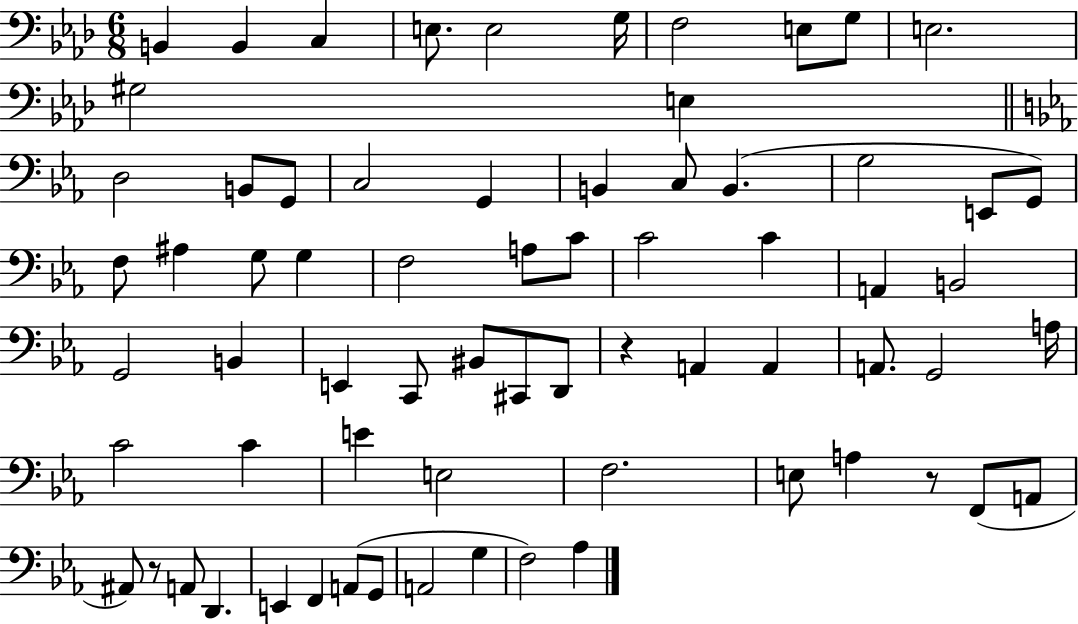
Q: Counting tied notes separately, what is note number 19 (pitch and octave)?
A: C3